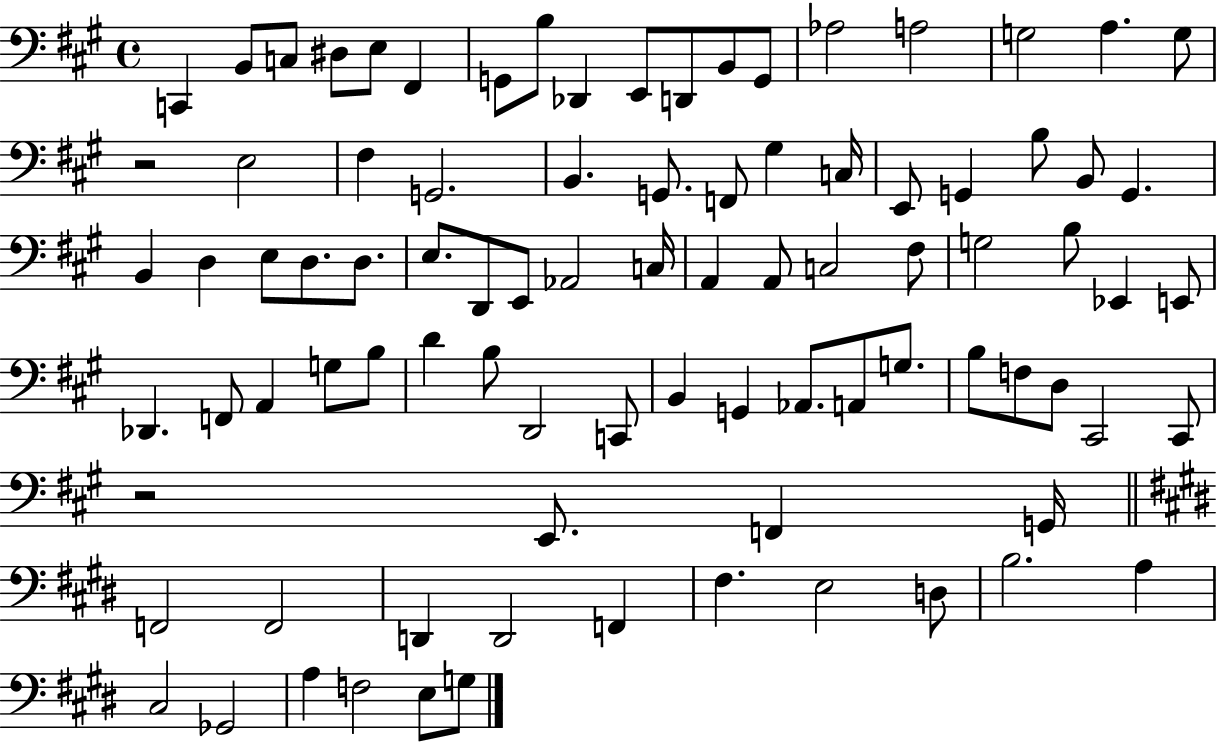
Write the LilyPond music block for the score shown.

{
  \clef bass
  \time 4/4
  \defaultTimeSignature
  \key a \major
  c,4 b,8 c8 dis8 e8 fis,4 | g,8 b8 des,4 e,8 d,8 b,8 g,8 | aes2 a2 | g2 a4. g8 | \break r2 e2 | fis4 g,2. | b,4. g,8. f,8 gis4 c16 | e,8 g,4 b8 b,8 g,4. | \break b,4 d4 e8 d8. d8. | e8. d,8 e,8 aes,2 c16 | a,4 a,8 c2 fis8 | g2 b8 ees,4 e,8 | \break des,4. f,8 a,4 g8 b8 | d'4 b8 d,2 c,8 | b,4 g,4 aes,8. a,8 g8. | b8 f8 d8 cis,2 cis,8 | \break r2 e,8. f,4 g,16 | \bar "||" \break \key e \major f,2 f,2 | d,4 d,2 f,4 | fis4. e2 d8 | b2. a4 | \break cis2 ges,2 | a4 f2 e8 g8 | \bar "|."
}